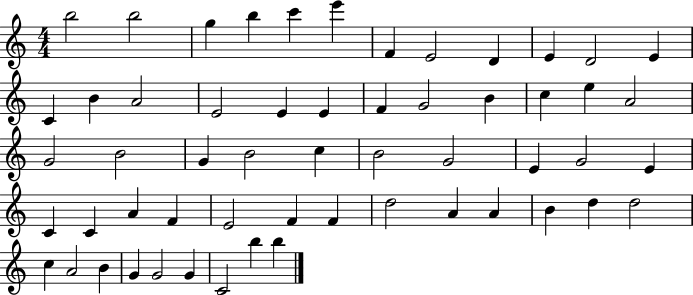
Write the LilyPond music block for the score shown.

{
  \clef treble
  \numericTimeSignature
  \time 4/4
  \key c \major
  b''2 b''2 | g''4 b''4 c'''4 e'''4 | f'4 e'2 d'4 | e'4 d'2 e'4 | \break c'4 b'4 a'2 | e'2 e'4 e'4 | f'4 g'2 b'4 | c''4 e''4 a'2 | \break g'2 b'2 | g'4 b'2 c''4 | b'2 g'2 | e'4 g'2 e'4 | \break c'4 c'4 a'4 f'4 | e'2 f'4 f'4 | d''2 a'4 a'4 | b'4 d''4 d''2 | \break c''4 a'2 b'4 | g'4 g'2 g'4 | c'2 b''4 b''4 | \bar "|."
}